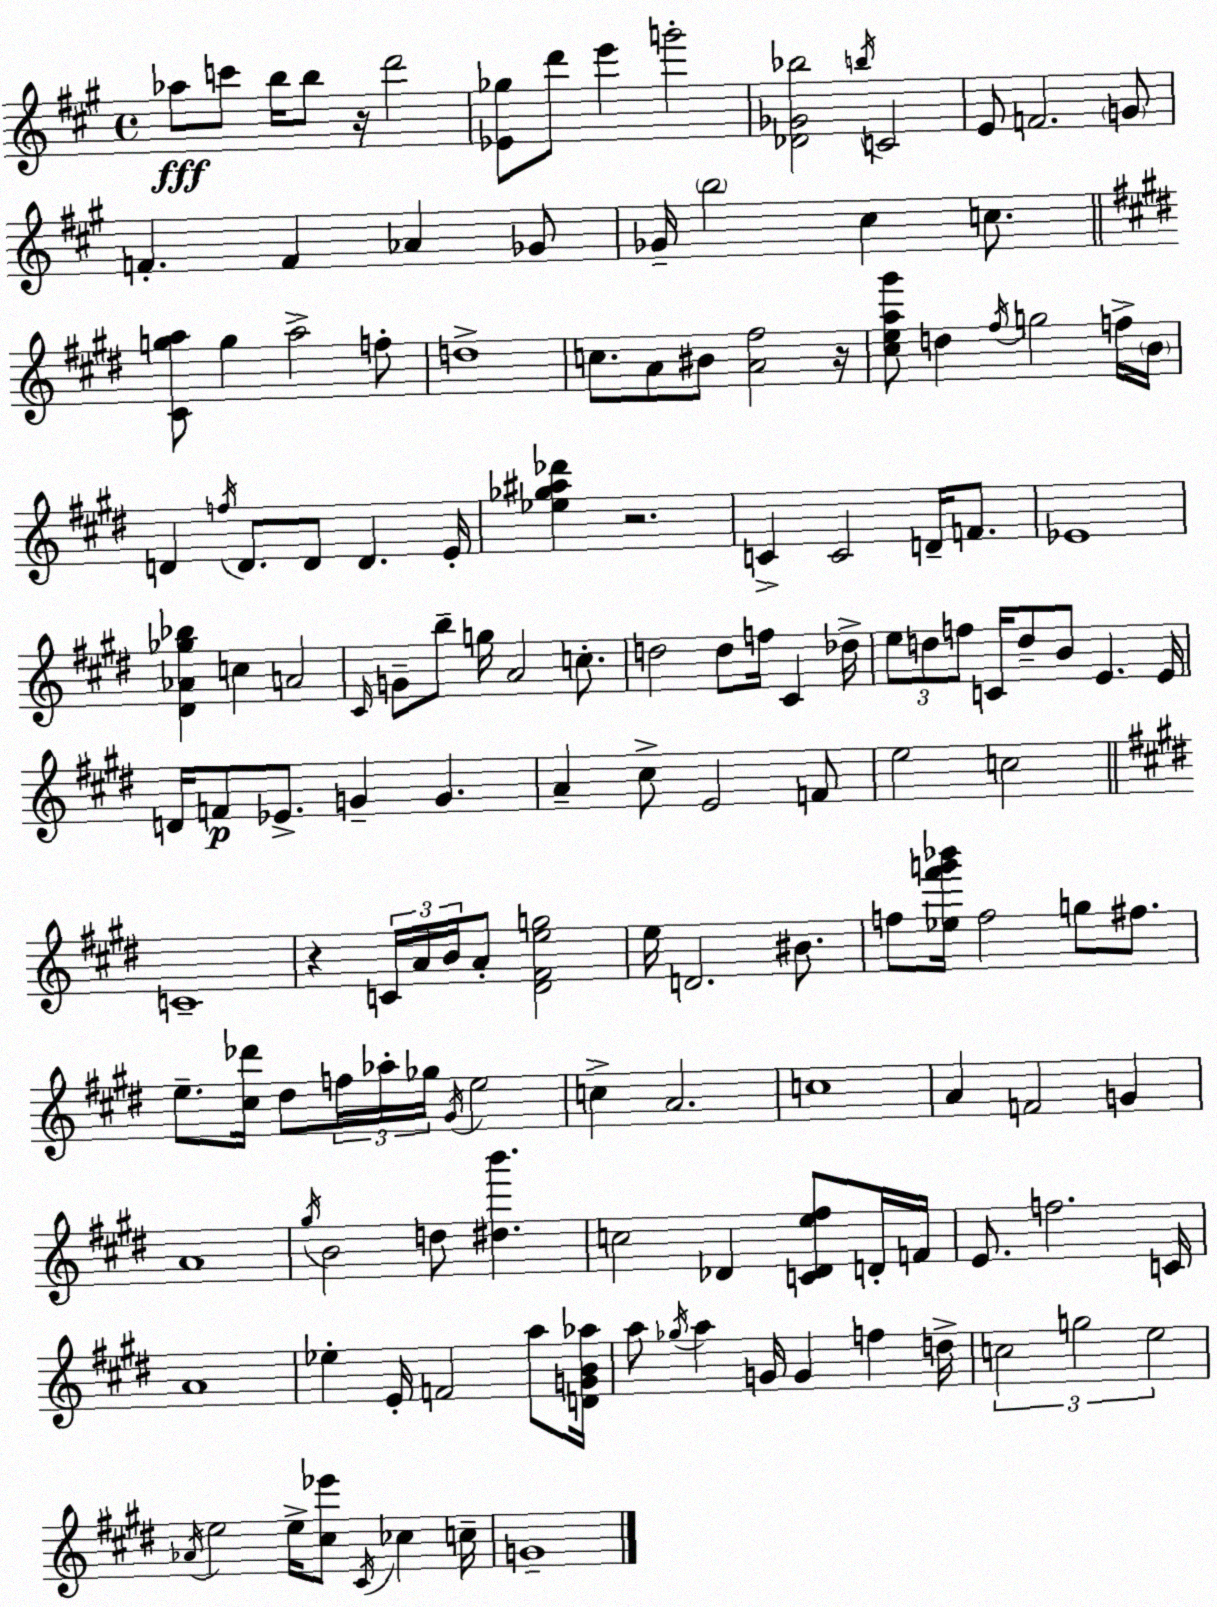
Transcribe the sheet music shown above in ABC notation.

X:1
T:
M:C
L:1/8
K:A
!fff!_a =c' b/2 b z/2 d'4 | [_E_g] d' =e'2 .=g'4 | [_D_G_b]4 {/=b/2} =C4 | E =F6 =G |
.=F3 =F2 _A2 _G | !tenuto!_G/2 b4 c2 =c3/2 ||
K:E
[C=ga] =g2 !accent!a4 .=f | !accent!=d8 | =c3/2 A ^B [Af]4 z/2 | [ceag'] =d2 {/f/2} =g4 !accent!=f/2 B/2 |
=D2 {/=f/2} =D3/2 =D =D3 .E/2 | [_e_g^a_d']2 z6 | !accent!=C2 =C4 !tenuto!=D/2 =F3/2 | _E8 |
[D_A_g_b]2 =c2 =A4 | {C/2} !tenuto!=G !tenuto!b =g/2 A4 .=c3/2 | =d4 =d =f/2 C2 !accent!_d/2 | (3e =d =f =C/2 !tenuto!=d B E3 E/2 |
=D/2 !p!=F !accent!_E3/2 !tenuto!=G2 =G3 | !tenuto!A2 !accent!c E4 =F | e4 =c4 ||
K:E
!tenuto!=C8 | z2 (3=C/2 A/2 B/2 .A [DFe=g]4 | e/2 =D6 ^B3/2 | =f [_e^f'=g'_b']/2 =f4 =g ^f3/2 |
!tenuto!e3/2 [c_d']/2 ^d (3=f/2 ._a/2 _g/2 {/^G/2} e4 | !accent!=c2 A6 | =c8 | A2 =F4 =G2 |
A8 | {/g/2} B4 =d [^db']3 | =c4 _D2 [=C_Def] .=D/2 =F/2 | E3/2 =f6 =C/2 |
A8 | ._e2 .=E/2 =F4 a [=D=GB_a]/2 | a {/_g/2} a2 =G/2 =G2 =f2 !accent!=d/2 | (3=c4 =g4 e4 |
{/_A/2} e4 !accent!e/2 [c_e'] {/C/2} _c2 !tenuto!=c/2 | !tenuto!=G8 |]